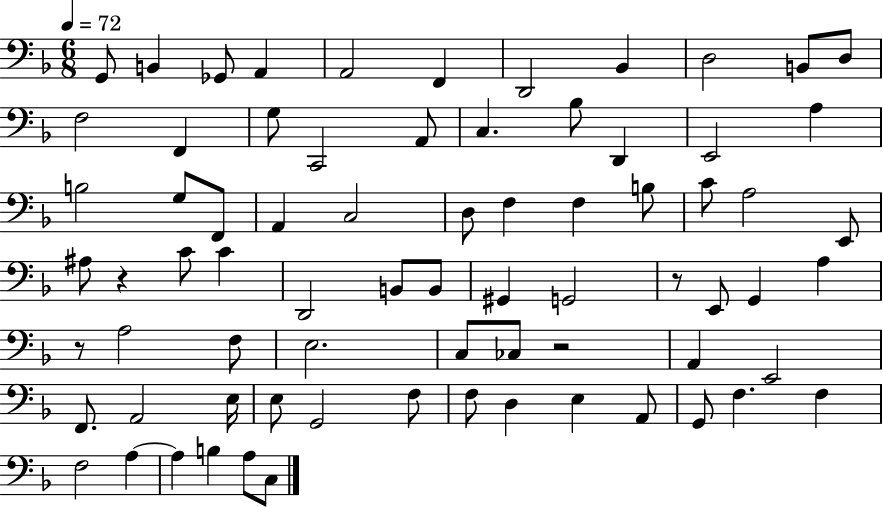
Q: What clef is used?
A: bass